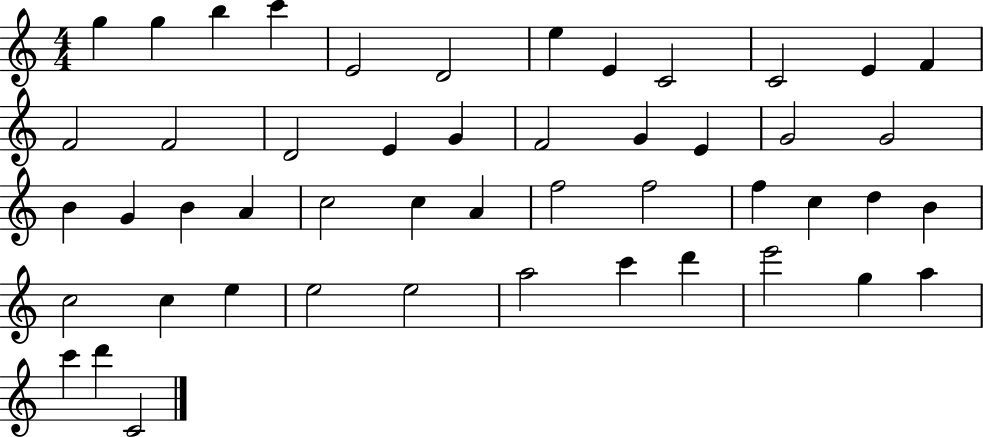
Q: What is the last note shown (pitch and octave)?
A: C4